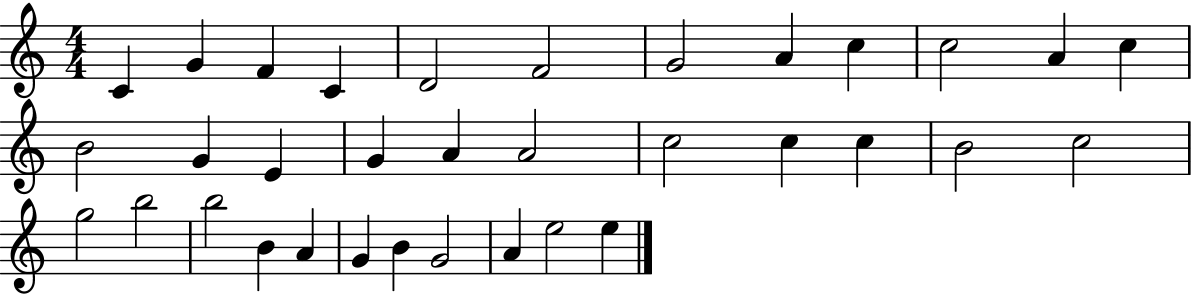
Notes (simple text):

C4/q G4/q F4/q C4/q D4/h F4/h G4/h A4/q C5/q C5/h A4/q C5/q B4/h G4/q E4/q G4/q A4/q A4/h C5/h C5/q C5/q B4/h C5/h G5/h B5/h B5/h B4/q A4/q G4/q B4/q G4/h A4/q E5/h E5/q